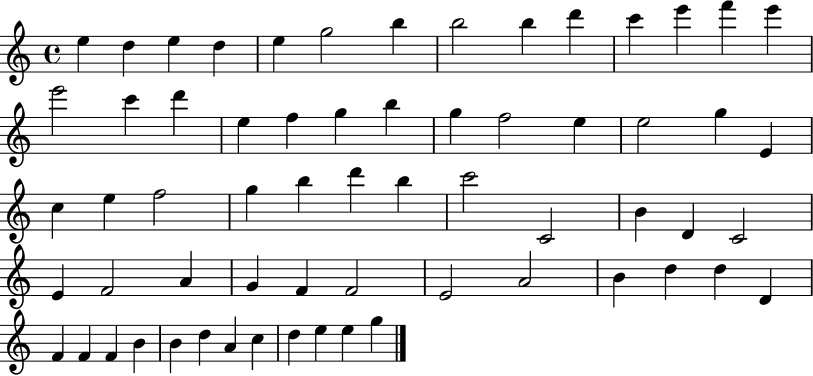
X:1
T:
M:C
L:1/8
K:C
e2 d2 e2 d2 | e2 g4 b2 | b4 b2 d'2 | c'2 e'2 f'2 e'2 |
e'4 c'2 d'2 | e2 f2 g2 b2 | g2 f4 e2 | e4 g2 E2 |
c2 e2 f4 | g2 b2 d'2 b2 | c'4 C4 | B2 D2 C4 |
E2 F4 A2 | G2 F2 F4 | E4 A4 | B2 d2 d2 D2 |
F2 F2 F2 B2 | B2 d2 A2 c2 | d2 e2 e2 g2 |]